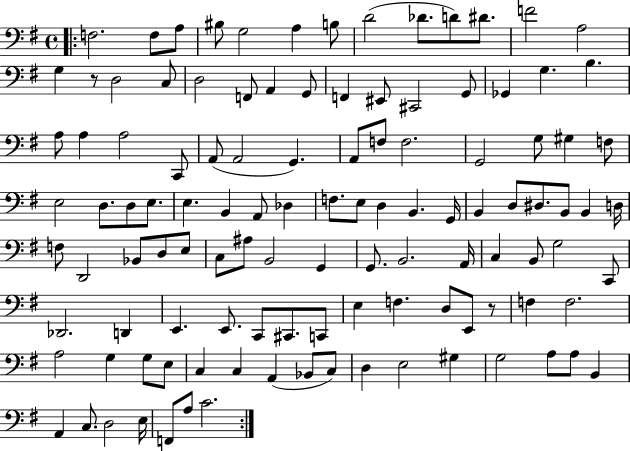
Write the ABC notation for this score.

X:1
T:
M:C
L:1/8
K:G clef=bass
|: =F,6 =F, A, | ^B, G,4 A,2 =B, | (D4 _D3/2 =D) ^D3/2 | =F4 A,4 |
G,2 z D,4 C, | D,4 =F,, A,,2 G,, | =F,,2 ^E,, ^C,,4 G,, | _G,,2 =G,3 B,3 |
A, A,2 A,4 C,, | (A,, A,,4 G,,3) | A,, =F, =F,6 | G,,4 G, ^G,2 =F, |
E,4 D,3/2 D, E,3/2 | E,3 B,,2 A,, _D,2 | =F,3/2 E, D,2 B,,3 G,,/2 | B,,2 D, ^D,3/2 B,, B,,2 =D,/2 |
=F, D,,4 _B,, D, E, | C, ^A, B,,4 G,,2 | G,,3/2 B,,6 A,,/2 | C,2 B,, G,4 C,, |
_D,,6 =D,,2 | E,,3 E,,3/2 C,, ^C,,3/2 =C,, | E,2 =F,3 D, E,, z | =F,2 =F,6 |
A,4 G,2 G, E, | C,2 C,2 (A,,2 _B,, C,) | D,2 E,4 ^G,2 | G,4 A, A, B,,2 |
A,,2 C,3/2 D,4 E,/2 | =F,, A, C6 :|